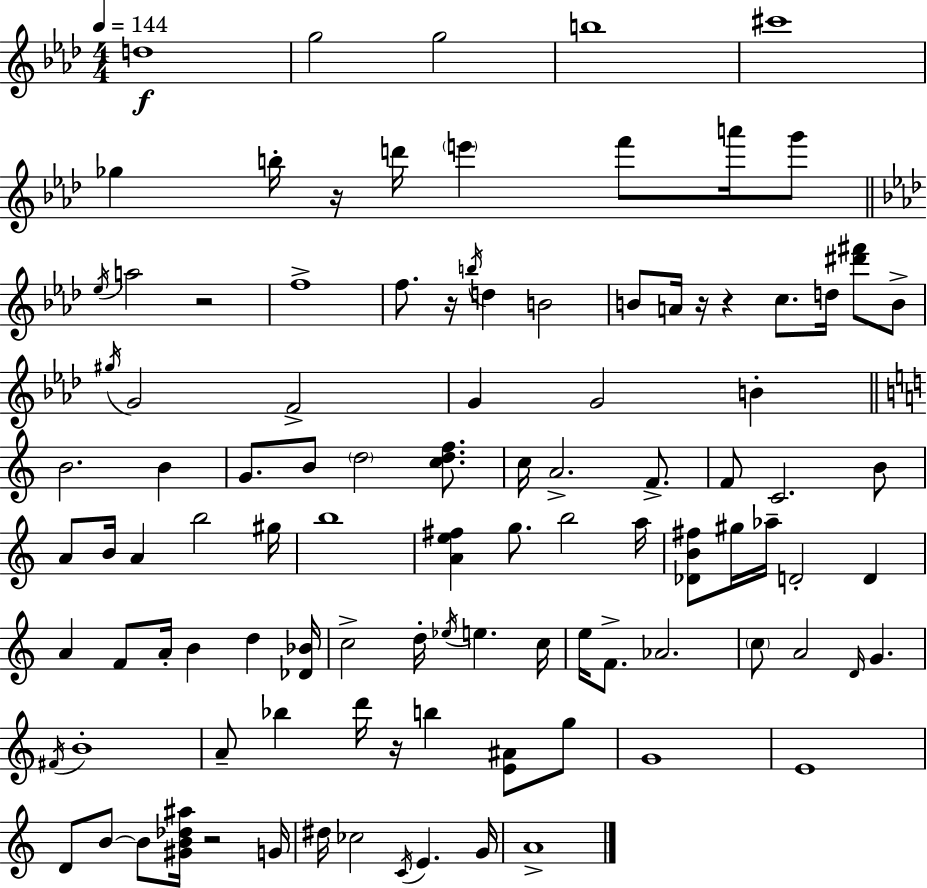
{
  \clef treble
  \numericTimeSignature
  \time 4/4
  \key f \minor
  \tempo 4 = 144
  d''1\f | g''2 g''2 | b''1 | cis'''1 | \break ges''4 b''16-. r16 d'''16 \parenthesize e'''4 f'''8 a'''16 g'''8 | \bar "||" \break \key f \minor \acciaccatura { ees''16 } a''2 r2 | f''1-> | f''8. r16 \acciaccatura { b''16 } d''4 b'2 | b'8 a'16 r16 r4 c''8. d''16 <dis''' fis'''>8 b'8-> | \break \acciaccatura { gis''16 } g'2 f'2-> | g'4 g'2 b'4-. | \bar "||" \break \key a \minor b'2. b'4 | g'8. b'8 \parenthesize d''2 <c'' d'' f''>8. | c''16 a'2.-> f'8.-> | f'8 c'2. b'8 | \break a'8 b'16 a'4 b''2 gis''16 | b''1 | <a' e'' fis''>4 g''8. b''2 a''16 | <des' b' fis''>8 gis''16 aes''16-- d'2-. d'4 | \break a'4 f'8 a'16-. b'4 d''4 <des' bes'>16 | c''2-> d''16-. \acciaccatura { ees''16 } e''4. c''16 | e''16 f'8.-> aes'2. | \parenthesize c''8 a'2 \grace { d'16 } g'4. | \break \acciaccatura { fis'16 } b'1-. | a'8-- bes''4 d'''16 r16 b''4 <e' ais'>8 g''8 | g'1 | e'1 | \break d'8 b'8~ b'8 <gis' b' des'' ais''>16 r2 g'16 | dis''16 ces''2 \acciaccatura { c'16 } e'4. g'16 | a'1-> | \bar "|."
}